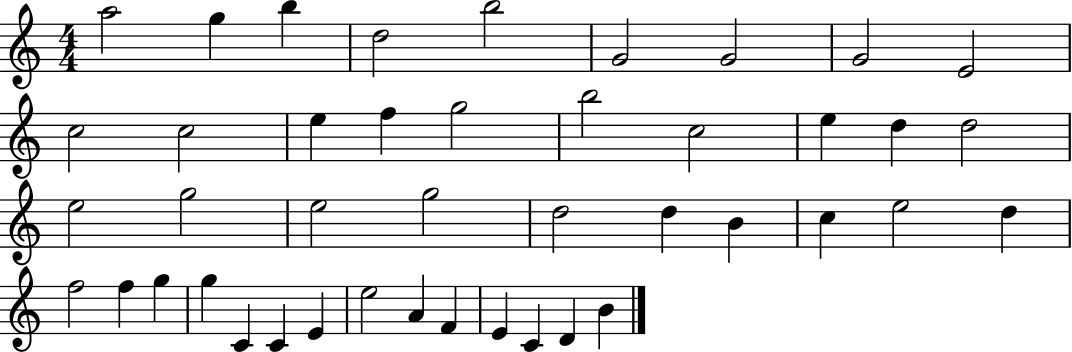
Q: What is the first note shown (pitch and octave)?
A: A5